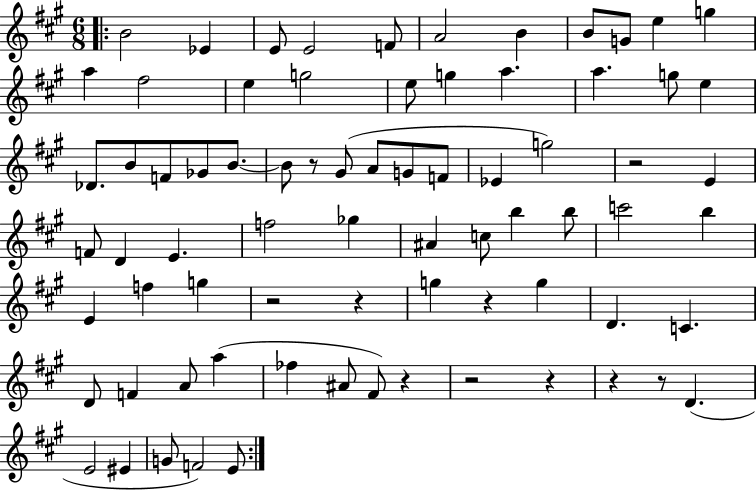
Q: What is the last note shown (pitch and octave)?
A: E4